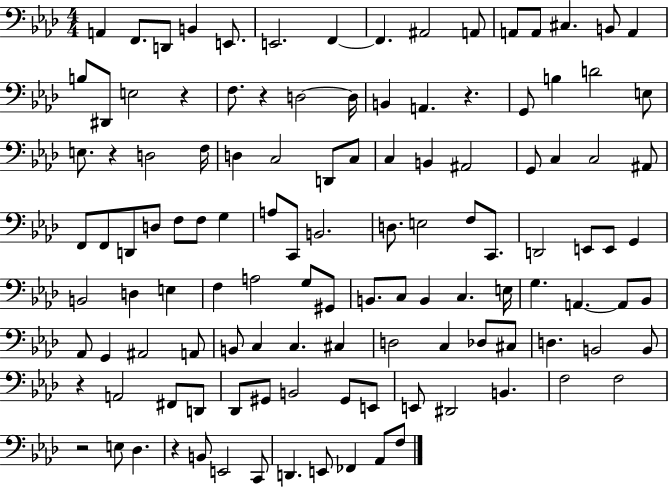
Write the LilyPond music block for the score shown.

{
  \clef bass
  \numericTimeSignature
  \time 4/4
  \key aes \major
  a,4 f,8. d,8 b,4 e,8. | e,2. f,4~ | f,4. ais,2 a,8 | a,8 a,8 cis4. b,8 a,4 | \break b8 dis,8 e2 r4 | f8. r4 d2~ d16 | b,4 a,4. r4. | g,8 b4 d'2 e8 | \break e8. r4 d2 f16 | d4 c2 d,8 c8 | c4 b,4 ais,2 | g,8 c4 c2 ais,8 | \break f,8 f,8 d,8 d8 f8 f8 g4 | a8 c,8 b,2. | d8. e2 f8 c,8. | d,2 e,8 e,8 g,4 | \break b,2 d4 e4 | f4 a2 g8 gis,8 | b,8. c8 b,4 c4. e16 | g4. a,4.~ a,8 bes,8 | \break aes,8 g,4 ais,2 a,8 | b,8 c4 c4. cis4 | d2 c4 des8 cis8 | d4. b,2 b,8 | \break r4 a,2 fis,8 d,8 | des,8 gis,8 b,2 gis,8 e,8 | e,8 dis,2 b,4. | f2 f2 | \break r2 e8 des4. | r4 b,8 e,2 c,8 | d,4. e,8 fes,4 aes,8 f8 | \bar "|."
}